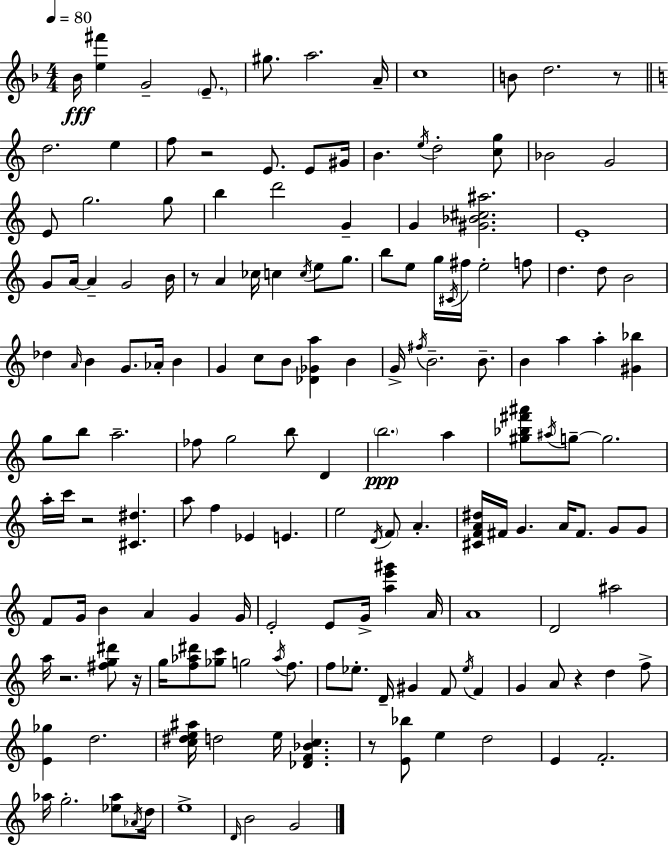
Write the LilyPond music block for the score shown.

{
  \clef treble
  \numericTimeSignature
  \time 4/4
  \key d \minor
  \tempo 4 = 80
  bes'16\fff <e'' fis'''>4 g'2-- \parenthesize e'8.-- | gis''8. a''2. a'16-- | c''1 | b'8 d''2. r8 | \break \bar "||" \break \key c \major d''2. e''4 | f''8 r2 e'8. e'8 gis'16 | b'4. \acciaccatura { e''16 } d''2-. <c'' g''>8 | bes'2 g'2 | \break e'8 g''2. g''8 | b''4 d'''2 g'4-- | g'4 <gis' bes' cis'' ais''>2. | e'1-. | \break g'8 a'16~ a'4-- g'2 b'16 | r8 a'4 ces''16 c''4 \acciaccatura { c''16 } e''8 g''8. | b''8 e''8 g''16 \acciaccatura { cis'16 } fis''16 e''2-. f''8 | d''4. d''8 b'2 | \break des''4 \grace { a'16 } b'4 g'8. aes'16-. b'4 | g'4 c''8 b'8 <des' ges' a''>4 b'4 | g'16-> \acciaccatura { fis''16 } b'2.-- b'8.-- | b'4 a''4 a''4-. <gis' bes''>4 | \break g''8 b''8 a''2.-- | fes''8 g''2 b''8 d'4 | \parenthesize b''2.\ppp a''4 | <gis'' bes'' fis''' ais'''>8 \acciaccatura { ais''16 } g''8--~ g''2. | \break a''16-. c'''16 r2 <cis' dis''>4. | a''8 f''4 ees'4 e'4. | e''2 \acciaccatura { d'16 } \parenthesize f'8 a'4.-. | <cis' f' a' dis''>16 fis'16 g'4. a'16 fis'8. g'8 g'8 | \break f'8 g'16 b'4 a'4 g'4 g'16 | e'2-. e'8 g'16-> <a'' e''' gis'''>4 a'16 | a'1 | d'2 ais''2 | \break a''16 r2. <fis'' g'' dis'''>8 r16 | g''16 <f'' aes'' dis'''>8 <ges'' c'''>8 g''2 \acciaccatura { aes''16 } f''8. | f''8 ees''8.-. d'16-- gis'4 f'8 \acciaccatura { ees''16 } f'4 | g'4 a'8 r4 d''4 f''8-> | \break <e' ges''>4 d''2. | <c'' dis'' e'' ais''>16 d''2 e''16 <des' f' bes' c''>4. | r8 <e' bes''>8 e''4 d''2 | e'4 f'2.-. | \break aes''16 g''2.-. <ees'' aes''>8 \acciaccatura { aes'16 } d''16 | e''1-> | \grace { d'16 } b'2 g'2 | \bar "|."
}